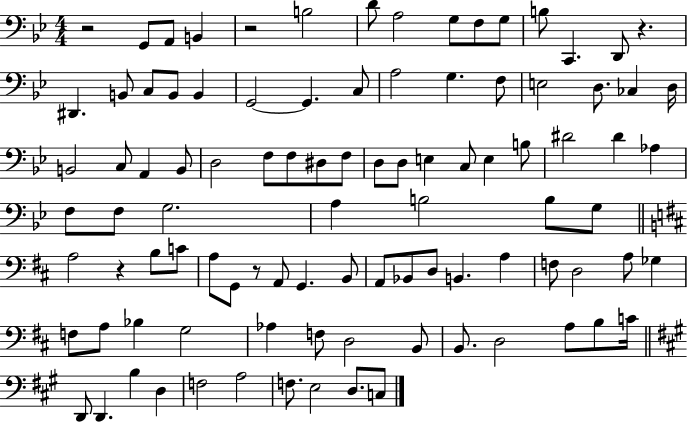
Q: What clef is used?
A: bass